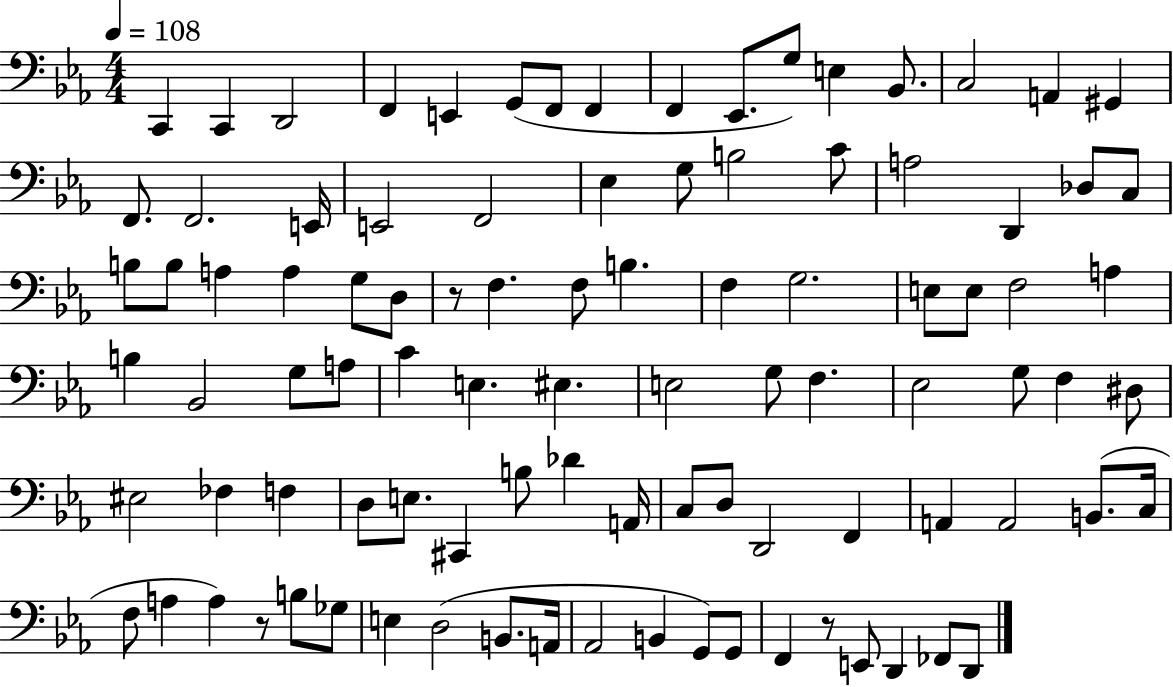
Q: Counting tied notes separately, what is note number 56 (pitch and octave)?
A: G3